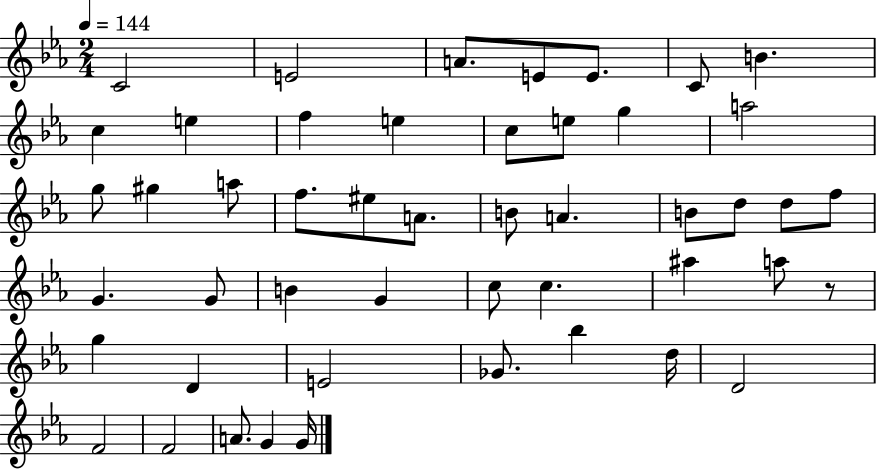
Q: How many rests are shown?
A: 1